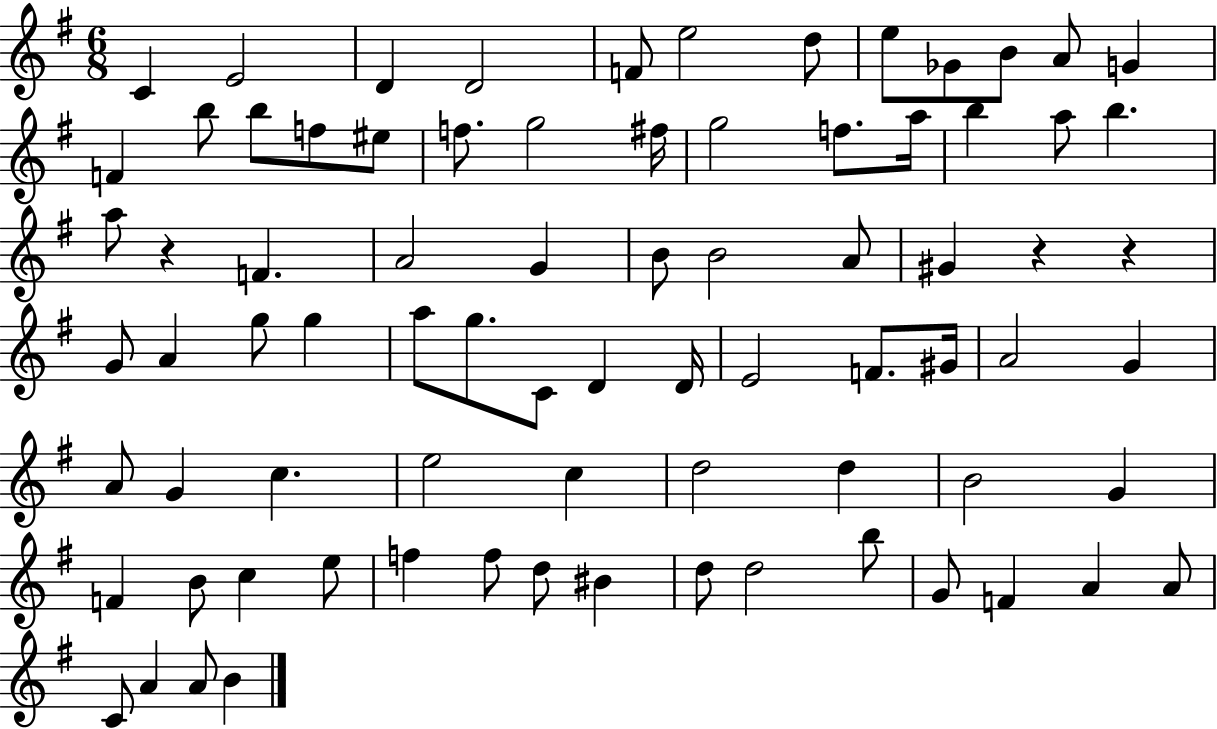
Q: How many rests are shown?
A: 3